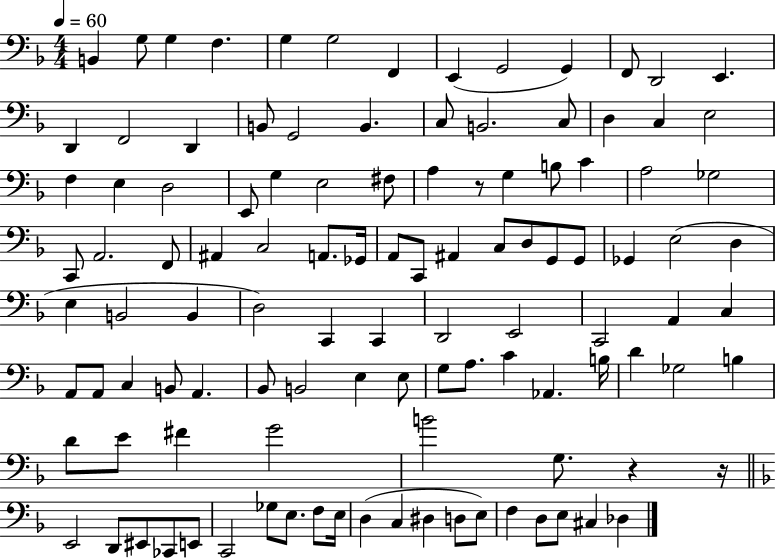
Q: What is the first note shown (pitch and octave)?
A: B2